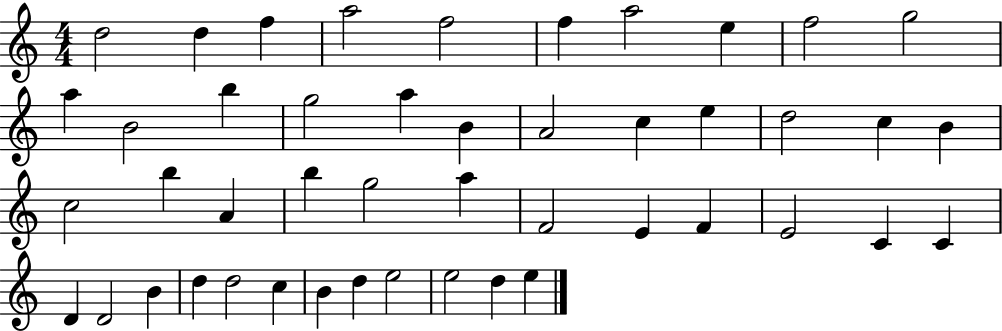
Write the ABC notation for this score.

X:1
T:
M:4/4
L:1/8
K:C
d4 d2 f2 | a4 f4 | f2 a4 e2 | f4 g4 |
a2 B4 b2 | g4 a2 B2 | A4 c2 e2 | d4 c2 B2 |
c4 b2 A2 | b2 g4 a2 | F4 E2 F2 | E4 C2 C2 |
D2 D4 B2 | d2 d4 c2 | B2 d2 e4 | e4 d2 e2 |]